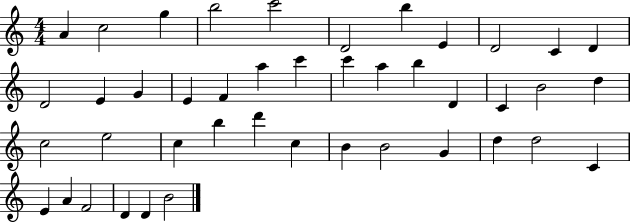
X:1
T:
M:4/4
L:1/8
K:C
A2 c4 g2 | b4 c'4 | D4 b2 E2 | D4 C2 D2 |
D4 E2 G2 | E2 F2 a2 c'2 | c'2 a2 b2 D2 | C2 B4 d2 |
c4 e4 | c2 b2 d'2 c2 | B2 B4 G2 | d2 d4 C2 |
E2 A2 F4 | D2 D2 B4 |]